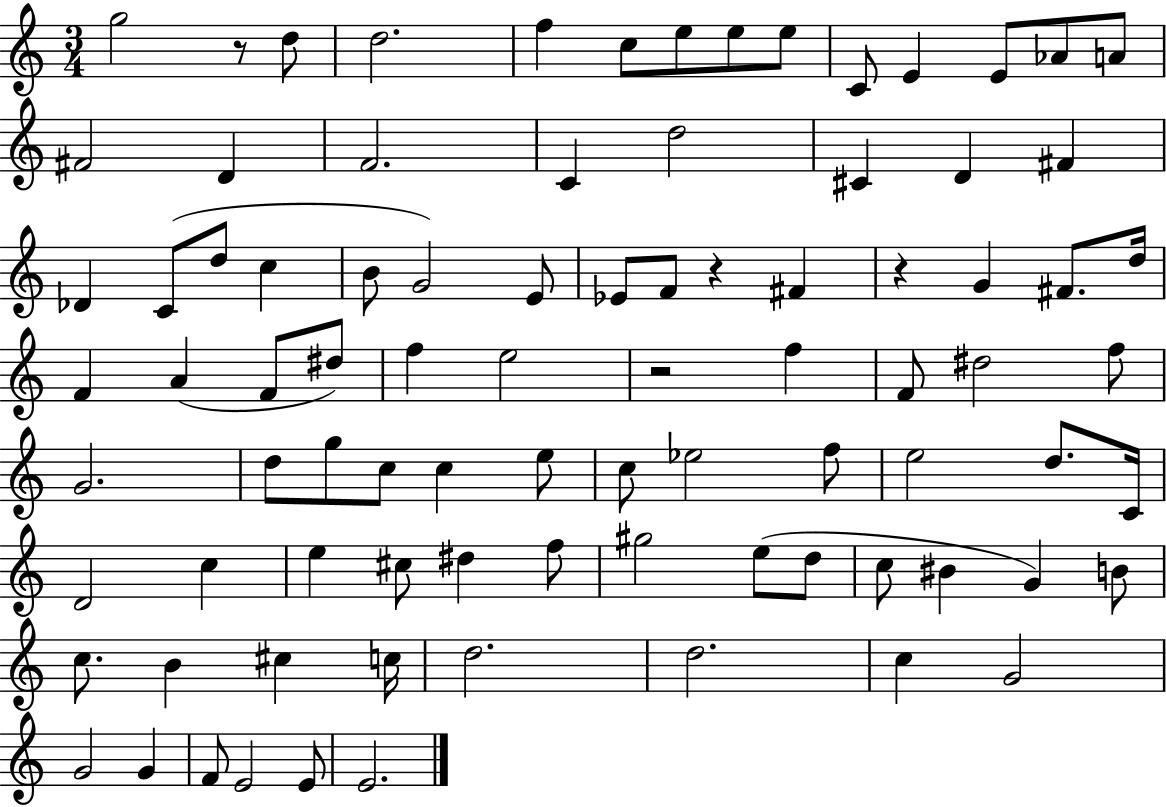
G5/h R/e D5/e D5/h. F5/q C5/e E5/e E5/e E5/e C4/e E4/q E4/e Ab4/e A4/e F#4/h D4/q F4/h. C4/q D5/h C#4/q D4/q F#4/q Db4/q C4/e D5/e C5/q B4/e G4/h E4/e Eb4/e F4/e R/q F#4/q R/q G4/q F#4/e. D5/s F4/q A4/q F4/e D#5/e F5/q E5/h R/h F5/q F4/e D#5/h F5/e G4/h. D5/e G5/e C5/e C5/q E5/e C5/e Eb5/h F5/e E5/h D5/e. C4/s D4/h C5/q E5/q C#5/e D#5/q F5/e G#5/h E5/e D5/e C5/e B#4/q G4/q B4/e C5/e. B4/q C#5/q C5/s D5/h. D5/h. C5/q G4/h G4/h G4/q F4/e E4/h E4/e E4/h.